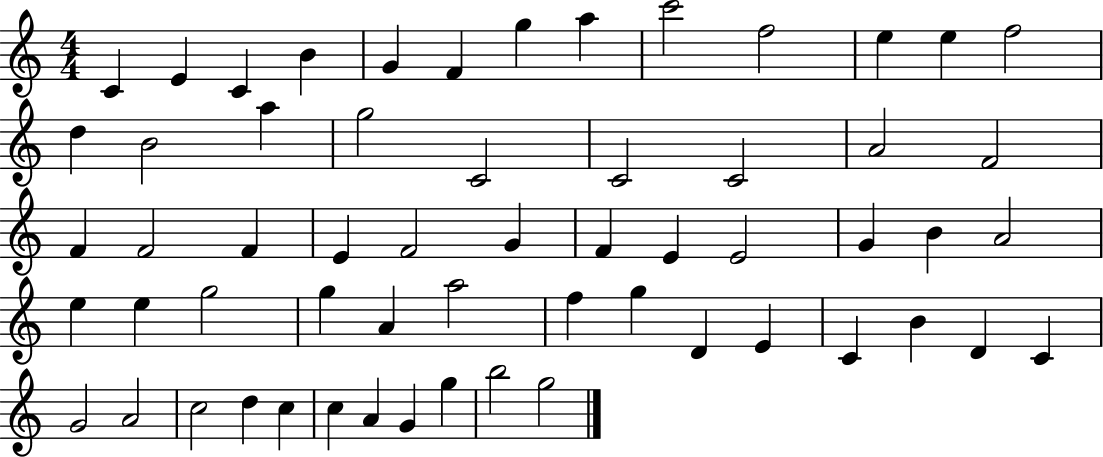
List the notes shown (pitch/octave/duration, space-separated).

C4/q E4/q C4/q B4/q G4/q F4/q G5/q A5/q C6/h F5/h E5/q E5/q F5/h D5/q B4/h A5/q G5/h C4/h C4/h C4/h A4/h F4/h F4/q F4/h F4/q E4/q F4/h G4/q F4/q E4/q E4/h G4/q B4/q A4/h E5/q E5/q G5/h G5/q A4/q A5/h F5/q G5/q D4/q E4/q C4/q B4/q D4/q C4/q G4/h A4/h C5/h D5/q C5/q C5/q A4/q G4/q G5/q B5/h G5/h